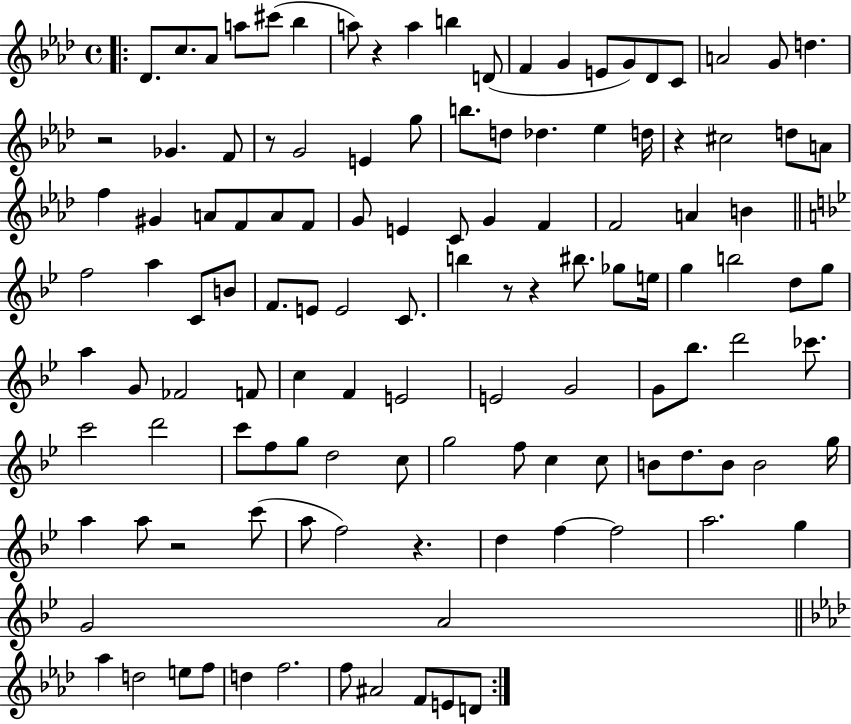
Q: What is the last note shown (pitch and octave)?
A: D4